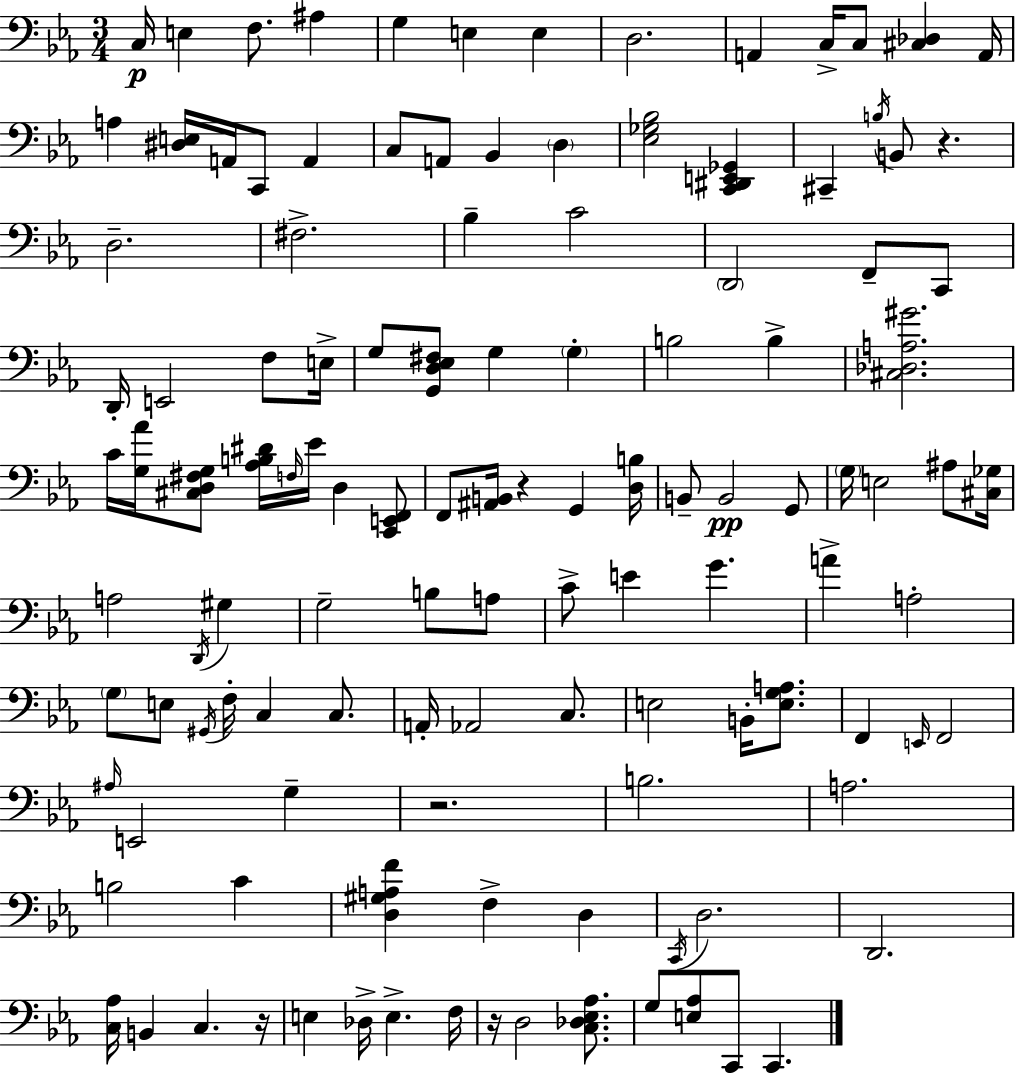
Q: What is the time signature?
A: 3/4